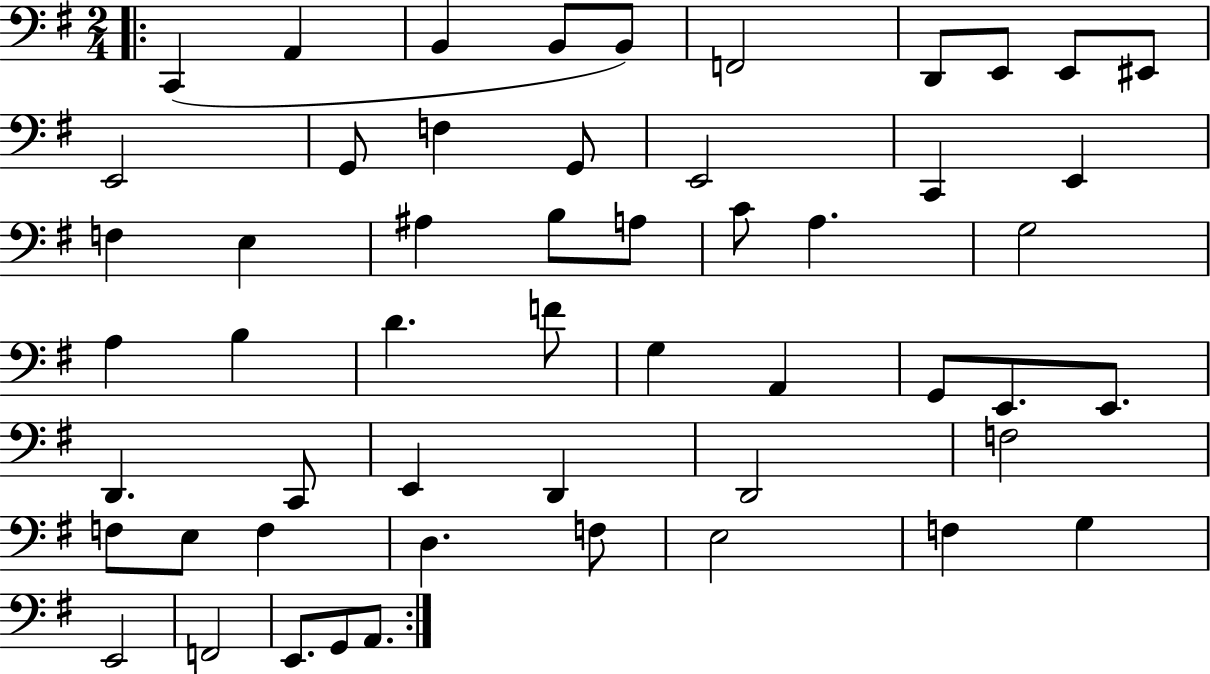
X:1
T:
M:2/4
L:1/8
K:G clef=bass
|: (C,,2 A,,2 | B,,2 B,, B,,) | =F,,4 | D,, E,, E,, ^E,, |
E,,4 | G,, =F,2 G,, | E,,4 | C,,2 E,,2 |
=F,2 E,2 | ^A,2 B, =A, | C A,3 | G,4 |
A,2 B,2 | D3 =F | G,2 A,,2 | G,, E,,3/2 E,,3/2 |
D,,3 C,, | E,,2 D,,2 | D,,4 | =F,4 |
=F, E, =F,2 | D,3 =F, | E,4 | =F,2 G,2 |
E,,4 | =F,,4 | E,,3/2 G,, A,,3/2 :|